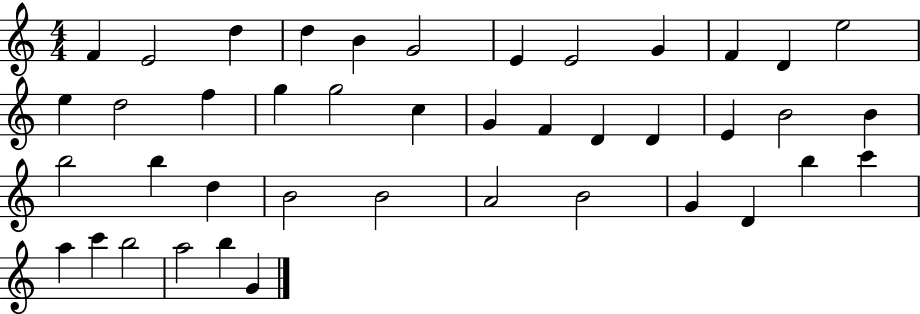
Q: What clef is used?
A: treble